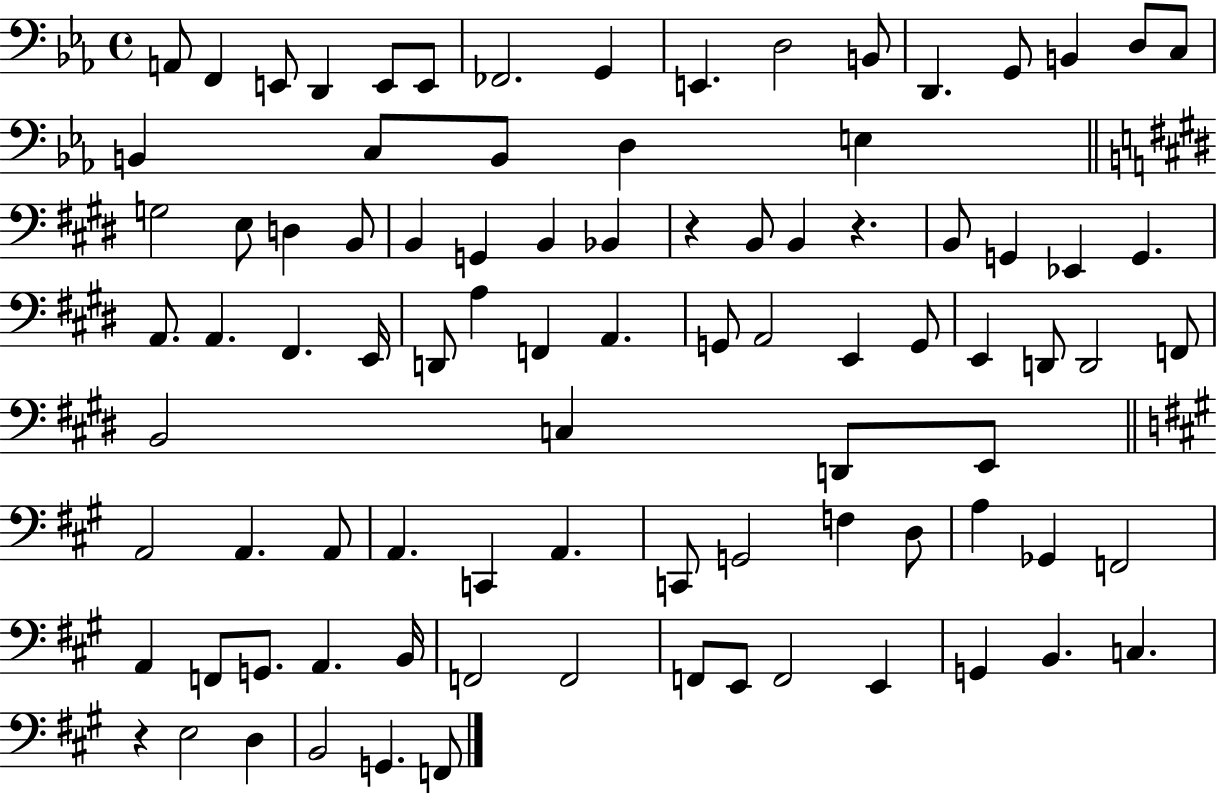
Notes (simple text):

A2/e F2/q E2/e D2/q E2/e E2/e Fb2/h. G2/q E2/q. D3/h B2/e D2/q. G2/e B2/q D3/e C3/e B2/q C3/e B2/e D3/q E3/q G3/h E3/e D3/q B2/e B2/q G2/q B2/q Bb2/q R/q B2/e B2/q R/q. B2/e G2/q Eb2/q G2/q. A2/e. A2/q. F#2/q. E2/s D2/e A3/q F2/q A2/q. G2/e A2/h E2/q G2/e E2/q D2/e D2/h F2/e B2/h C3/q D2/e E2/e A2/h A2/q. A2/e A2/q. C2/q A2/q. C2/e G2/h F3/q D3/e A3/q Gb2/q F2/h A2/q F2/e G2/e. A2/q. B2/s F2/h F2/h F2/e E2/e F2/h E2/q G2/q B2/q. C3/q. R/q E3/h D3/q B2/h G2/q. F2/e